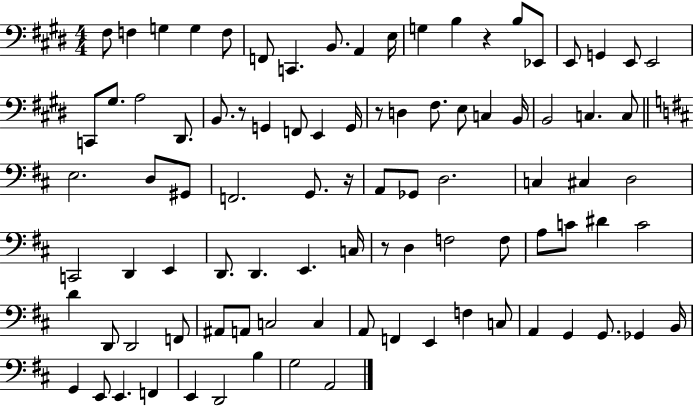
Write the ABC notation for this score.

X:1
T:
M:4/4
L:1/8
K:E clef=bass
F, =F,2 =G,2 =G,2 =F, | =F,, =C,,3 B,,3/2 A,,2 E,/2 | =G,2 B,2 z2 B, _E,, | E,, =G,,2 E,, E,,4 |
=C,, G,3/2 A,4 D,,3/2 | B,,3/2 z =G,,2 =F,, E,,2 =G,,/2 | z =D,2 F,3/2 E, =C,2 B,,/2 | B,,4 =C,3 =C, ||
K:D clef=bass
E,6 D, ^G,, | =F,,6 G,,3/2 z/2 | A,, _G,, D,6 | =C,2 ^C,2 D,4 |
=C,,4 D,,2 E,,2 | D,,3/2 D,,3 E,,3 =C,/2 | z D,2 =F,4 =F, | A, =C ^D2 =C4 |
D2 D,, D,,4 =F,, | ^A,, =A,, =C,4 =C,2 | A,, =F,,2 E,,2 =F,2 =C, | A,,2 G,,2 G,,3/2 _G,,2 B,,/2 |
G,,2 E,, E,,3 =F,,2 | E,,2 D,,4 B,2 | G,4 A,,4 |]